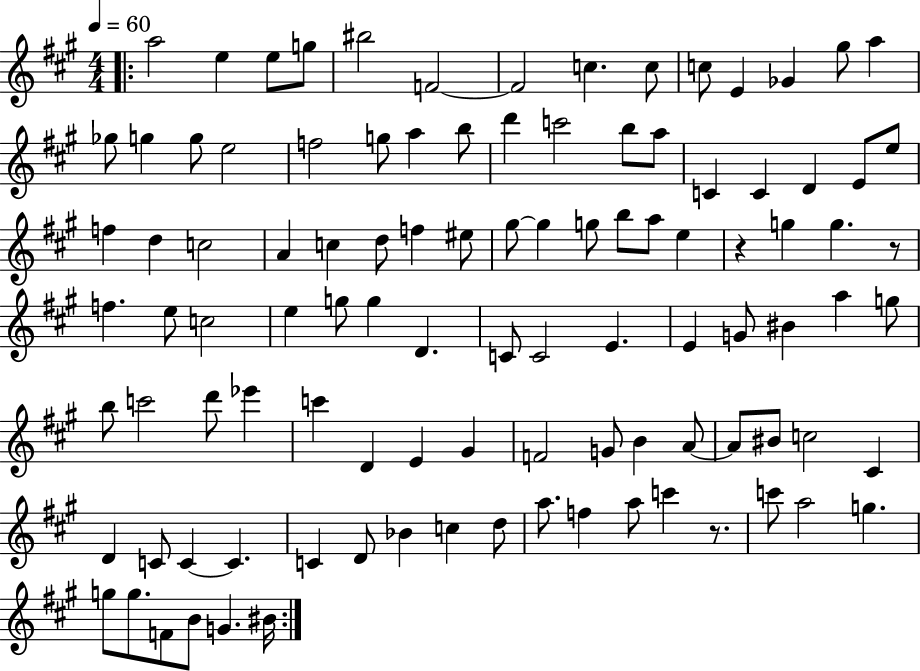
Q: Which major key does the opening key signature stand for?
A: A major